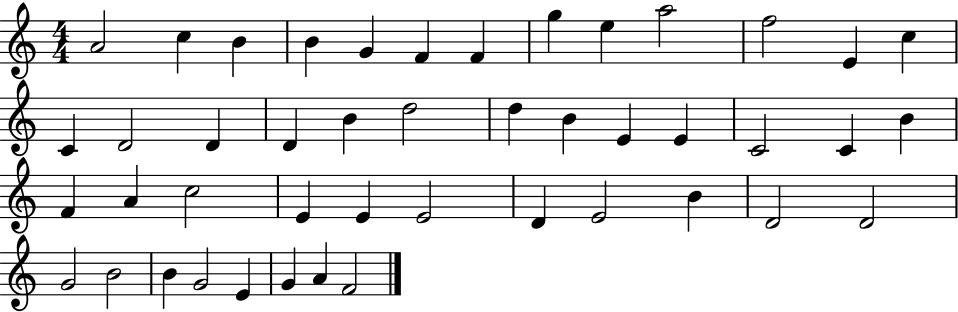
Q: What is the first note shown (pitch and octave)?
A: A4